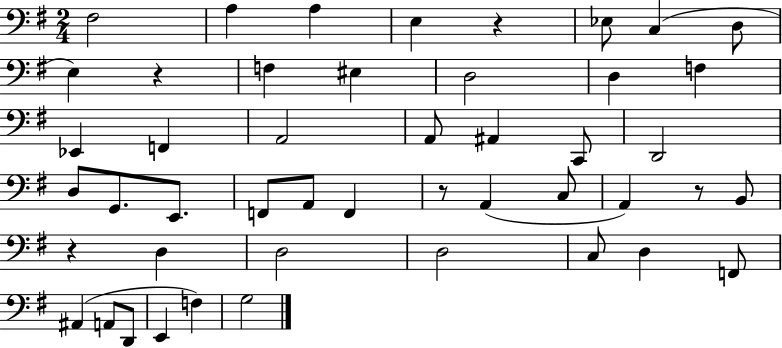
F#3/h A3/q A3/q E3/q R/q Eb3/e C3/q D3/e E3/q R/q F3/q E#3/q D3/h D3/q F3/q Eb2/q F2/q A2/h A2/e A#2/q C2/e D2/h D3/e G2/e. E2/e. F2/e A2/e F2/q R/e A2/q C3/e A2/q R/e B2/e R/q D3/q D3/h D3/h C3/e D3/q F2/e A#2/q A2/e D2/e E2/q F3/q G3/h